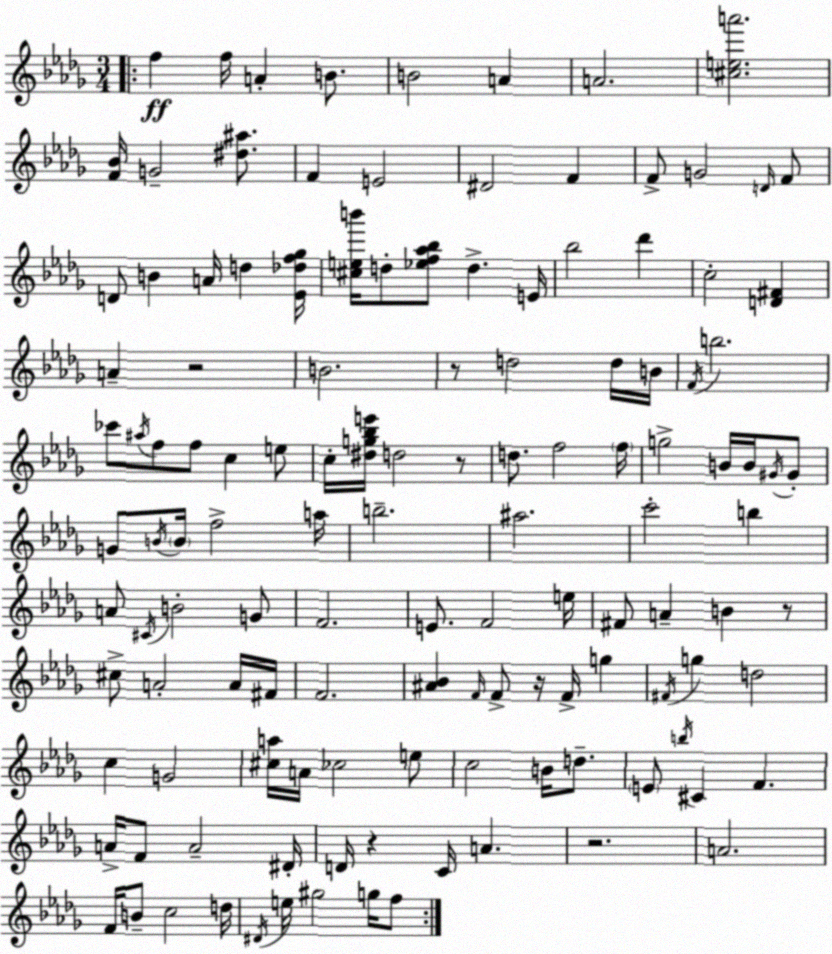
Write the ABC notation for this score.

X:1
T:
M:3/4
L:1/8
K:Bbm
|: !ff!f2 f/2 .=A2 =B3/2 | =B4 =A2 | =A6 | [^c=e=a']6 |
[FB]/2 !tenuto!=G4 [^d^a]3/2 | F2 =E4 | ^D4 F2 | !accent!F =G4 {=D/2} F |
=D =B2 =A/2 =d2 [E_dfg]/2 | [^c=e=b']/2 .=d [_efa_b] !accent!=d3 =E/2 | b4 d'2 | .c4 [=D^F]2 |
!tenuto!=A2 z4 | =B6 | z =d4 =d/2 =B/2 | {/F/2} =b6 |
_c' {/^a/2} f f =c2 =e | .c/2 [^d=gb=e']/2 =d4 z | =d3/2 f4 f/2 | !accent!=g4 =B/2 =B/2 {/^G/2} .^G |
=G {/=B/2} =B/2 !accent!f4 =a/2 | !tenuto!=b6 | ^a6 | .c'4 =b2 |
=A {/^C/2} .=B4 =G | F6 | =E3/2 F4 =e/2 | ^F !tenuto!=A2 =B2 z |
!accent!^c .=A4 =A/2 ^F/2 | F6 | [^AB]2 {F/2} !accent!F z/2 !accent!F/2 =g2 | {/^F/2} =g2 =d4 |
c2 =G4 | [^c=a]/2 =A/2 _c4 =e | c4 =B/2 !tenuto!=d3/2 | =E {/=b/2} ^C2 F3 |
!accent!=A/2 F !tenuto!=A4 .^D/2 | =D/2 z2 C/2 =A3 | z6 | =A6 |
F/2 !tenuto!=B c4 =d/2 | {/^D/2} =e/2 ^g4 =g/2 f :|